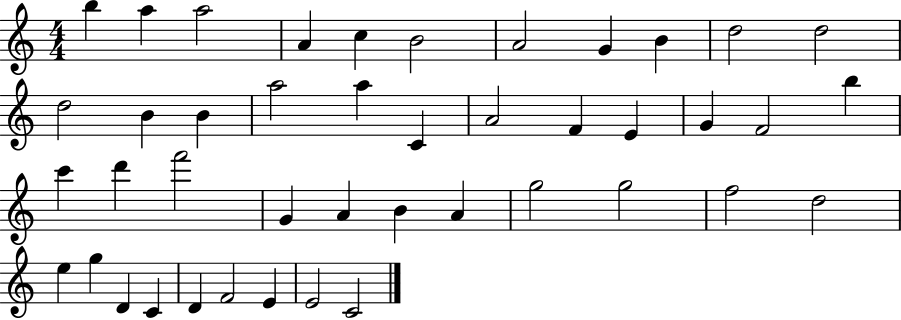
X:1
T:
M:4/4
L:1/8
K:C
b2 a2 a4 | A2 c2 B4 | A4 G2 B2 | d4 d4 |
d4 B2 B2 | a4 a2 C2 | A4 F2 E2 | G2 F4 b2 |
c'2 d'2 f'4 | G2 A2 B2 A2 | g4 g4 | f4 d4 |
e2 g2 D2 C2 | D2 F4 E2 | E4 C4 |]